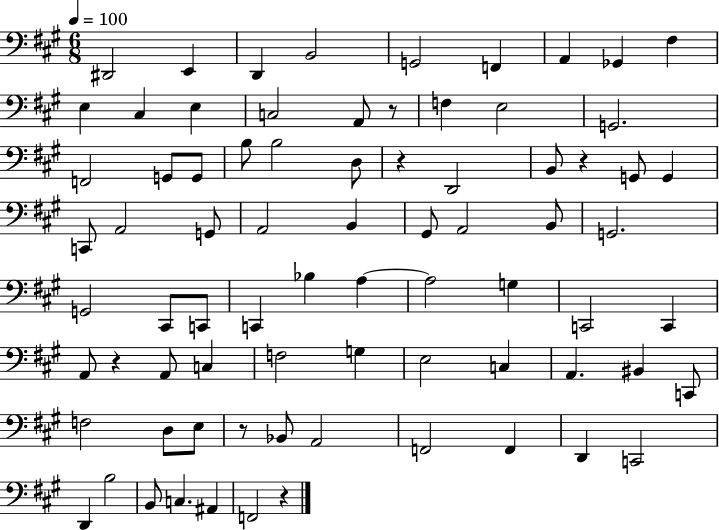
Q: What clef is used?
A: bass